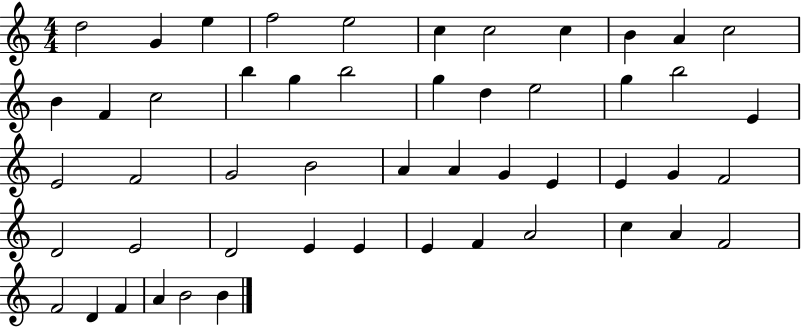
{
  \clef treble
  \numericTimeSignature
  \time 4/4
  \key c \major
  d''2 g'4 e''4 | f''2 e''2 | c''4 c''2 c''4 | b'4 a'4 c''2 | \break b'4 f'4 c''2 | b''4 g''4 b''2 | g''4 d''4 e''2 | g''4 b''2 e'4 | \break e'2 f'2 | g'2 b'2 | a'4 a'4 g'4 e'4 | e'4 g'4 f'2 | \break d'2 e'2 | d'2 e'4 e'4 | e'4 f'4 a'2 | c''4 a'4 f'2 | \break f'2 d'4 f'4 | a'4 b'2 b'4 | \bar "|."
}